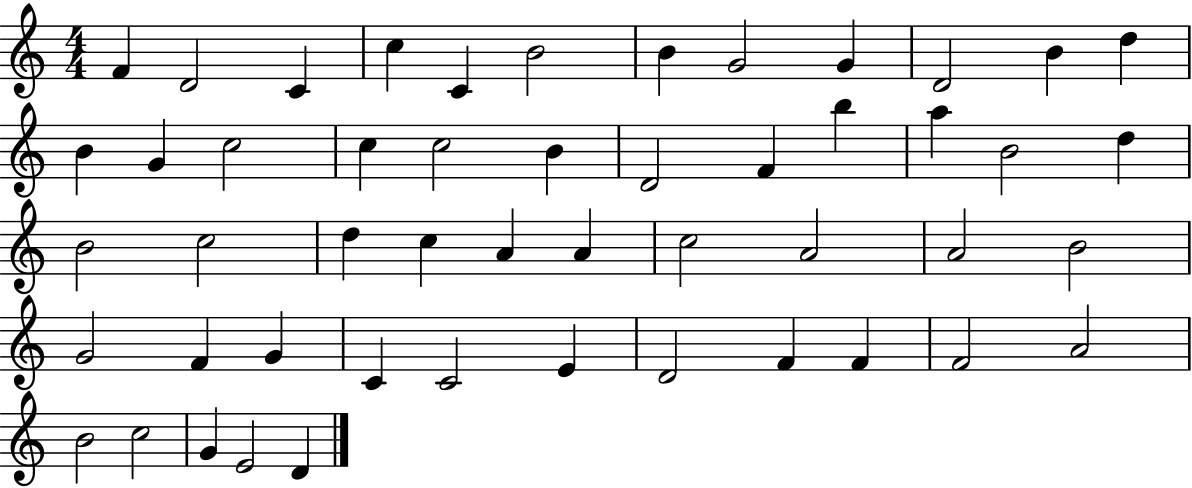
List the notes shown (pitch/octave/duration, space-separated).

F4/q D4/h C4/q C5/q C4/q B4/h B4/q G4/h G4/q D4/h B4/q D5/q B4/q G4/q C5/h C5/q C5/h B4/q D4/h F4/q B5/q A5/q B4/h D5/q B4/h C5/h D5/q C5/q A4/q A4/q C5/h A4/h A4/h B4/h G4/h F4/q G4/q C4/q C4/h E4/q D4/h F4/q F4/q F4/h A4/h B4/h C5/h G4/q E4/h D4/q